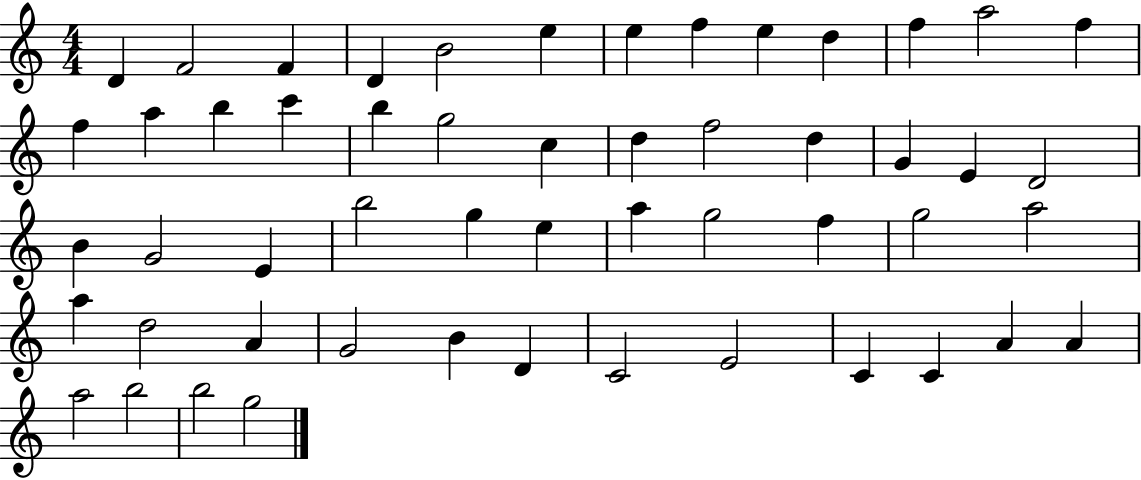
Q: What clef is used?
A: treble